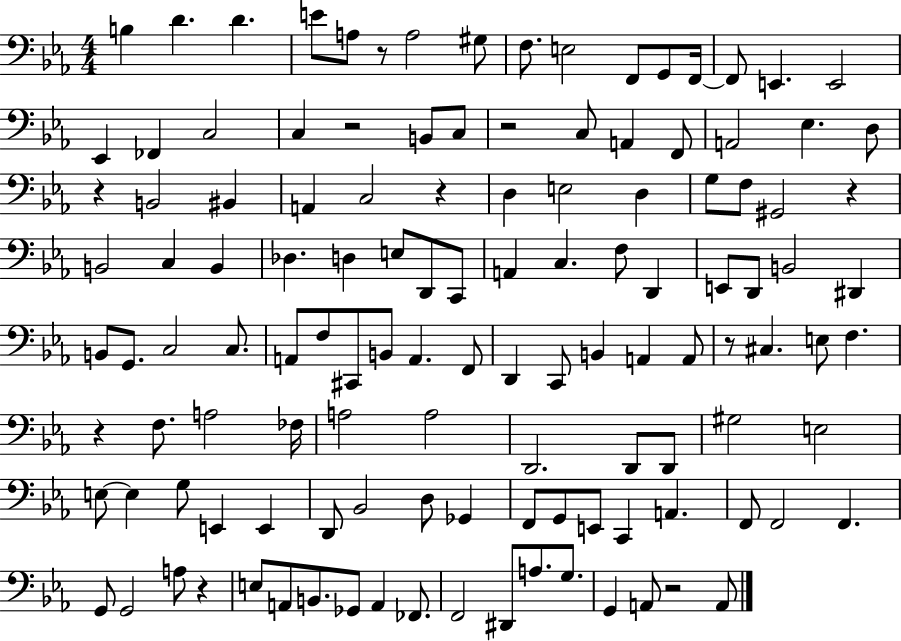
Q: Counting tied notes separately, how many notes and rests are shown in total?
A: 124